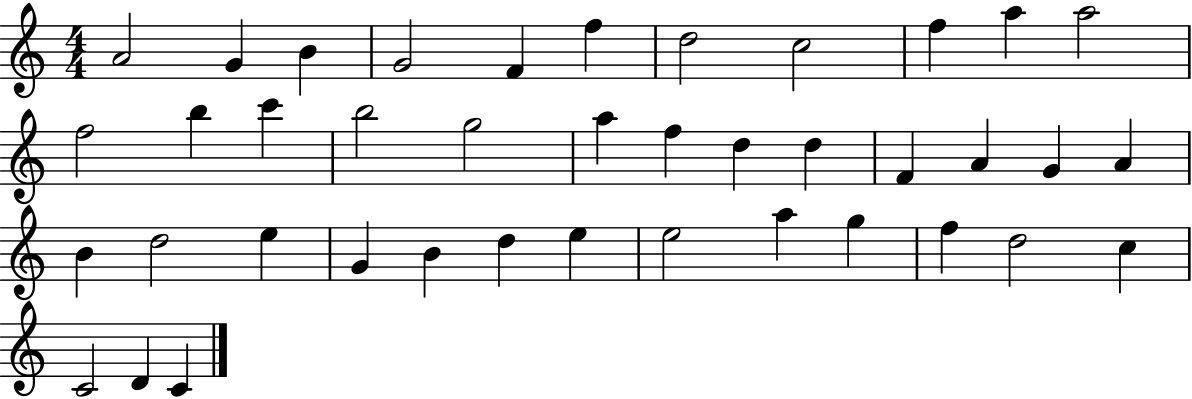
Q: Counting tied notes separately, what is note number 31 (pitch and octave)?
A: E5